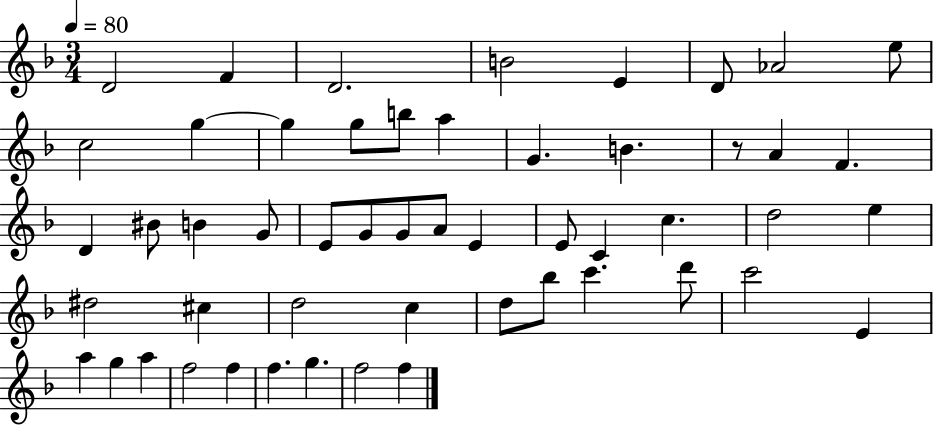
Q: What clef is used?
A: treble